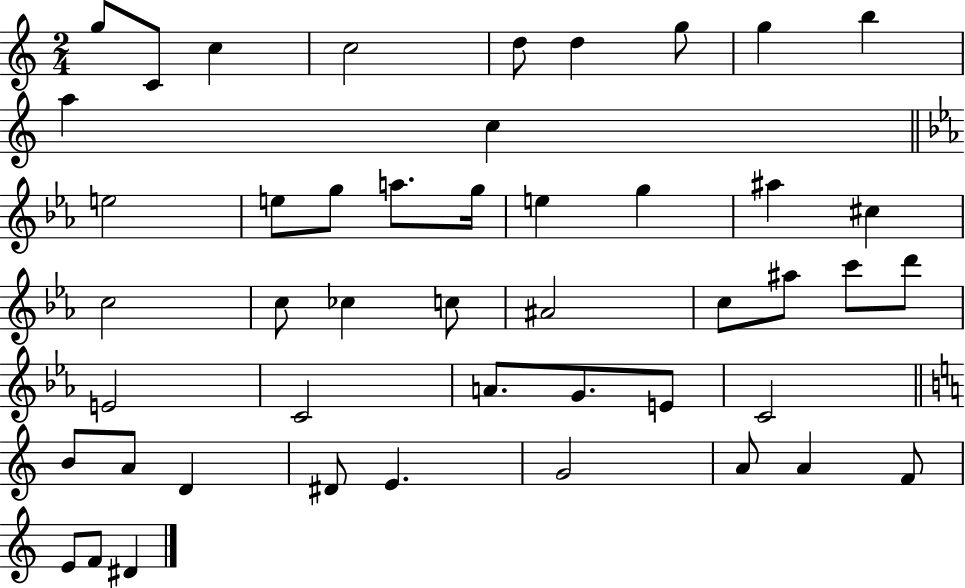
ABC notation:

X:1
T:
M:2/4
L:1/8
K:C
g C c2 | c4 | d d2 g | g2 b2 |
a2 c2 ||
K:Cm
=e4 | =e g =a3/2 g/2 | =e2 g2 | ^a2 ^c2 |
c4 | c _c2 =c | ^A4 | c ^a c' d' |
=E4 | C4 | =A3/2 G3/2 =E | C4 ||
K:Am
B A D2 | ^D E3 | G4 | A A2 F |
E F ^D2 |]